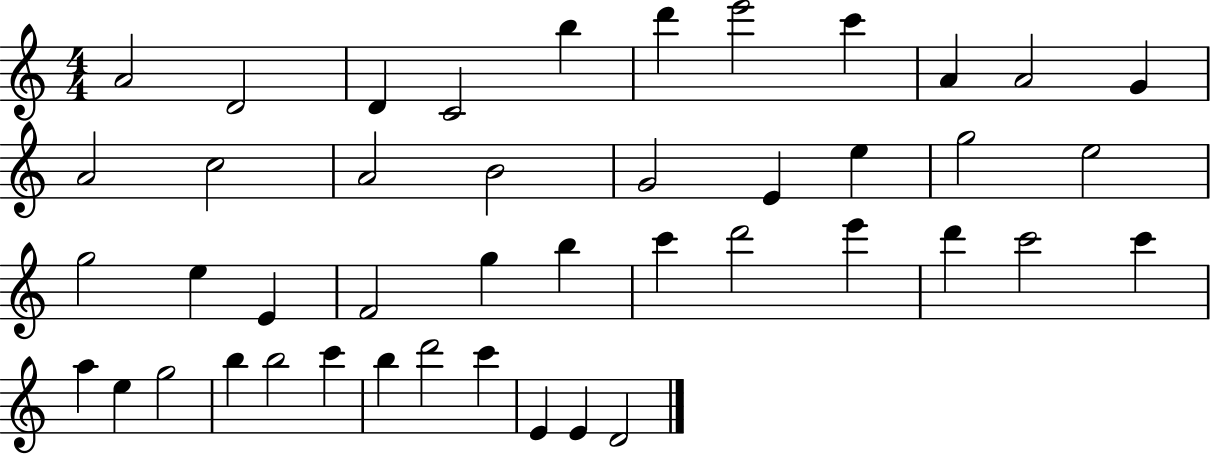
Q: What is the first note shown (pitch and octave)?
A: A4